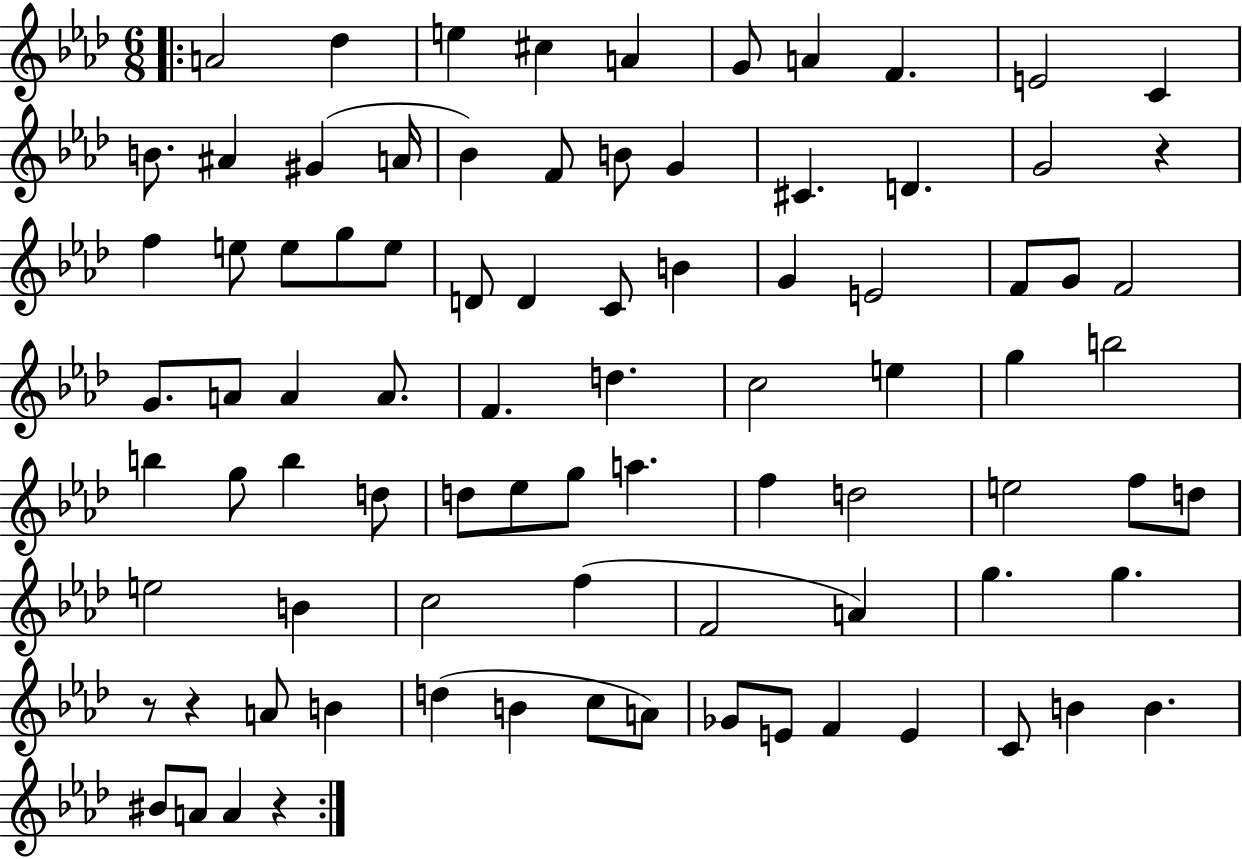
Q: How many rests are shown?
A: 4